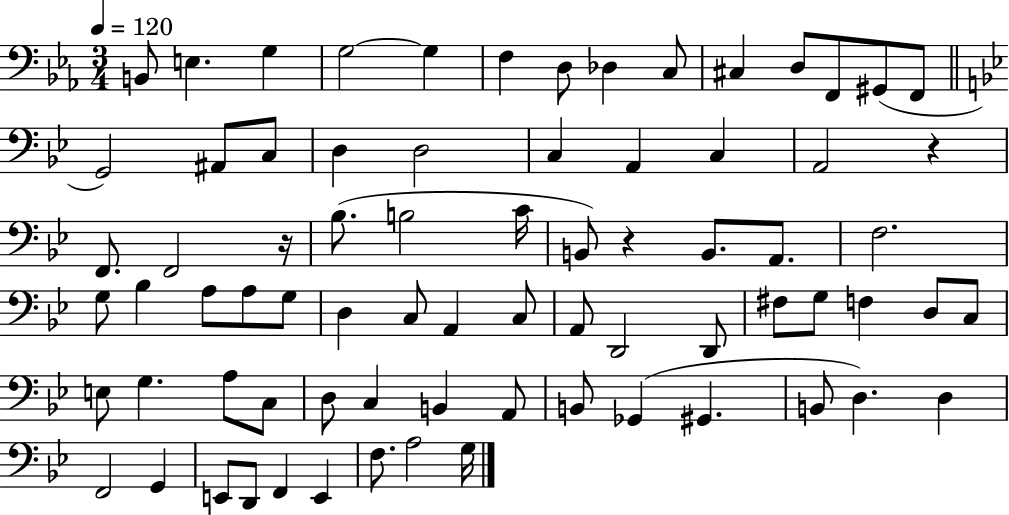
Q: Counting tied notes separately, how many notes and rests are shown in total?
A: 75